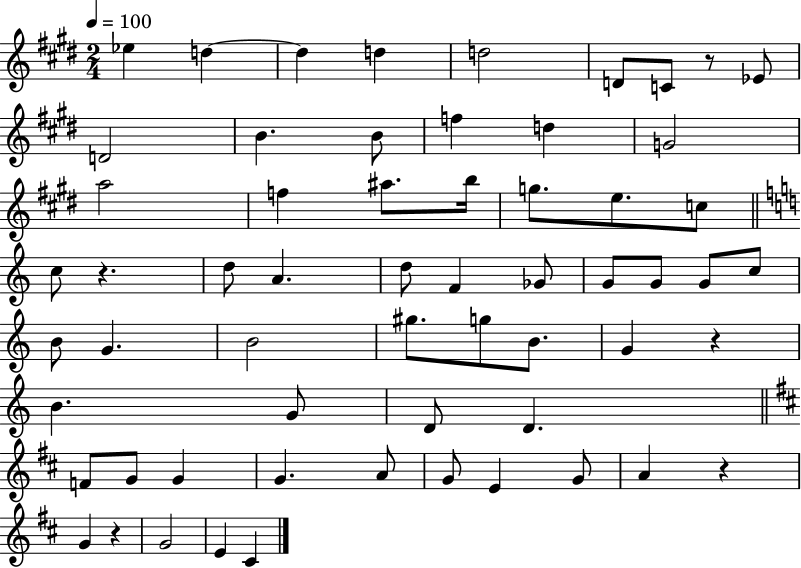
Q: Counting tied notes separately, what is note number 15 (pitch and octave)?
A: A5